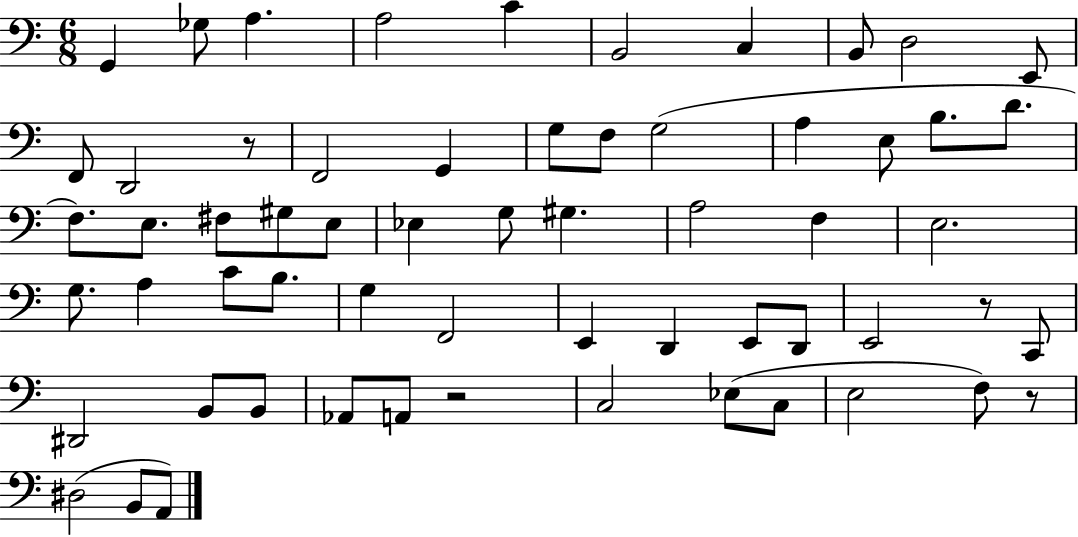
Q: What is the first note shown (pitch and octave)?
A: G2